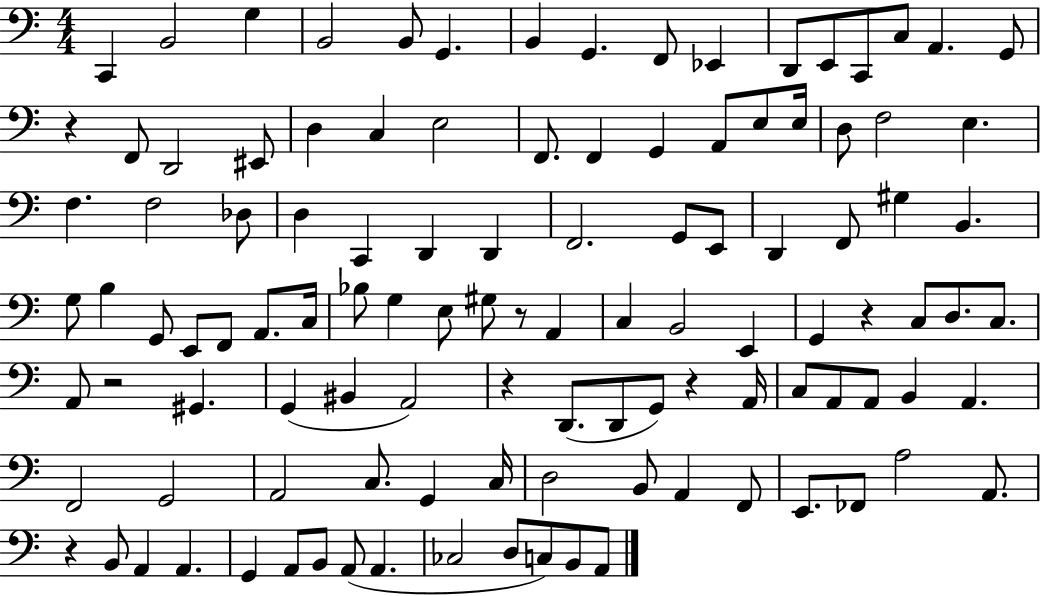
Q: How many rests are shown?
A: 7